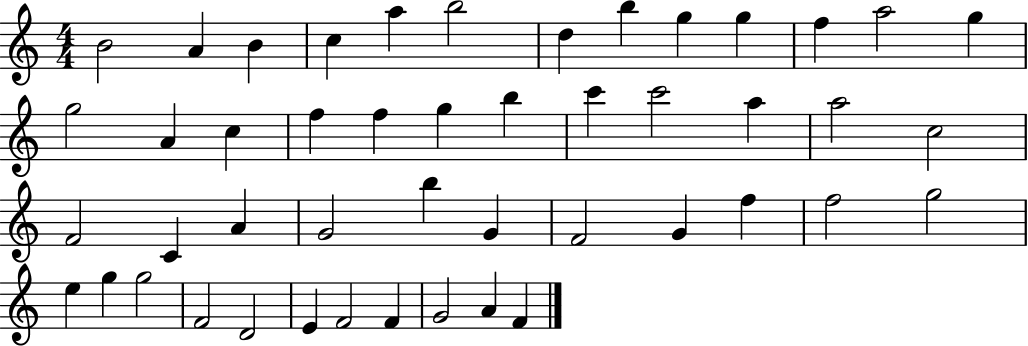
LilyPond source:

{
  \clef treble
  \numericTimeSignature
  \time 4/4
  \key c \major
  b'2 a'4 b'4 | c''4 a''4 b''2 | d''4 b''4 g''4 g''4 | f''4 a''2 g''4 | \break g''2 a'4 c''4 | f''4 f''4 g''4 b''4 | c'''4 c'''2 a''4 | a''2 c''2 | \break f'2 c'4 a'4 | g'2 b''4 g'4 | f'2 g'4 f''4 | f''2 g''2 | \break e''4 g''4 g''2 | f'2 d'2 | e'4 f'2 f'4 | g'2 a'4 f'4 | \break \bar "|."
}